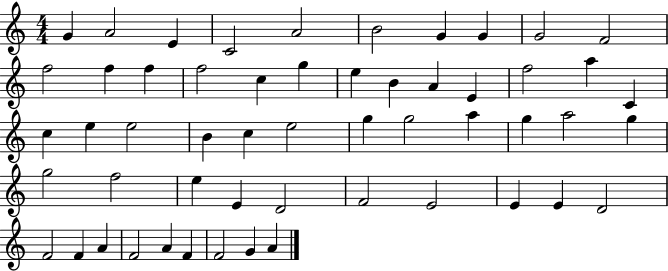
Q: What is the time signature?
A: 4/4